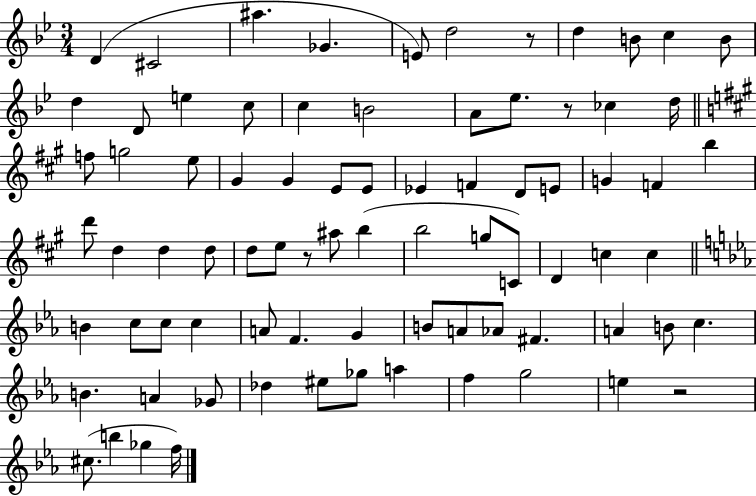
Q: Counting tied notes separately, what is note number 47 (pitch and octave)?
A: C5